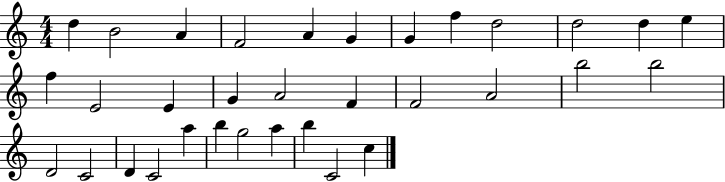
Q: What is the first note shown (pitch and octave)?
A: D5